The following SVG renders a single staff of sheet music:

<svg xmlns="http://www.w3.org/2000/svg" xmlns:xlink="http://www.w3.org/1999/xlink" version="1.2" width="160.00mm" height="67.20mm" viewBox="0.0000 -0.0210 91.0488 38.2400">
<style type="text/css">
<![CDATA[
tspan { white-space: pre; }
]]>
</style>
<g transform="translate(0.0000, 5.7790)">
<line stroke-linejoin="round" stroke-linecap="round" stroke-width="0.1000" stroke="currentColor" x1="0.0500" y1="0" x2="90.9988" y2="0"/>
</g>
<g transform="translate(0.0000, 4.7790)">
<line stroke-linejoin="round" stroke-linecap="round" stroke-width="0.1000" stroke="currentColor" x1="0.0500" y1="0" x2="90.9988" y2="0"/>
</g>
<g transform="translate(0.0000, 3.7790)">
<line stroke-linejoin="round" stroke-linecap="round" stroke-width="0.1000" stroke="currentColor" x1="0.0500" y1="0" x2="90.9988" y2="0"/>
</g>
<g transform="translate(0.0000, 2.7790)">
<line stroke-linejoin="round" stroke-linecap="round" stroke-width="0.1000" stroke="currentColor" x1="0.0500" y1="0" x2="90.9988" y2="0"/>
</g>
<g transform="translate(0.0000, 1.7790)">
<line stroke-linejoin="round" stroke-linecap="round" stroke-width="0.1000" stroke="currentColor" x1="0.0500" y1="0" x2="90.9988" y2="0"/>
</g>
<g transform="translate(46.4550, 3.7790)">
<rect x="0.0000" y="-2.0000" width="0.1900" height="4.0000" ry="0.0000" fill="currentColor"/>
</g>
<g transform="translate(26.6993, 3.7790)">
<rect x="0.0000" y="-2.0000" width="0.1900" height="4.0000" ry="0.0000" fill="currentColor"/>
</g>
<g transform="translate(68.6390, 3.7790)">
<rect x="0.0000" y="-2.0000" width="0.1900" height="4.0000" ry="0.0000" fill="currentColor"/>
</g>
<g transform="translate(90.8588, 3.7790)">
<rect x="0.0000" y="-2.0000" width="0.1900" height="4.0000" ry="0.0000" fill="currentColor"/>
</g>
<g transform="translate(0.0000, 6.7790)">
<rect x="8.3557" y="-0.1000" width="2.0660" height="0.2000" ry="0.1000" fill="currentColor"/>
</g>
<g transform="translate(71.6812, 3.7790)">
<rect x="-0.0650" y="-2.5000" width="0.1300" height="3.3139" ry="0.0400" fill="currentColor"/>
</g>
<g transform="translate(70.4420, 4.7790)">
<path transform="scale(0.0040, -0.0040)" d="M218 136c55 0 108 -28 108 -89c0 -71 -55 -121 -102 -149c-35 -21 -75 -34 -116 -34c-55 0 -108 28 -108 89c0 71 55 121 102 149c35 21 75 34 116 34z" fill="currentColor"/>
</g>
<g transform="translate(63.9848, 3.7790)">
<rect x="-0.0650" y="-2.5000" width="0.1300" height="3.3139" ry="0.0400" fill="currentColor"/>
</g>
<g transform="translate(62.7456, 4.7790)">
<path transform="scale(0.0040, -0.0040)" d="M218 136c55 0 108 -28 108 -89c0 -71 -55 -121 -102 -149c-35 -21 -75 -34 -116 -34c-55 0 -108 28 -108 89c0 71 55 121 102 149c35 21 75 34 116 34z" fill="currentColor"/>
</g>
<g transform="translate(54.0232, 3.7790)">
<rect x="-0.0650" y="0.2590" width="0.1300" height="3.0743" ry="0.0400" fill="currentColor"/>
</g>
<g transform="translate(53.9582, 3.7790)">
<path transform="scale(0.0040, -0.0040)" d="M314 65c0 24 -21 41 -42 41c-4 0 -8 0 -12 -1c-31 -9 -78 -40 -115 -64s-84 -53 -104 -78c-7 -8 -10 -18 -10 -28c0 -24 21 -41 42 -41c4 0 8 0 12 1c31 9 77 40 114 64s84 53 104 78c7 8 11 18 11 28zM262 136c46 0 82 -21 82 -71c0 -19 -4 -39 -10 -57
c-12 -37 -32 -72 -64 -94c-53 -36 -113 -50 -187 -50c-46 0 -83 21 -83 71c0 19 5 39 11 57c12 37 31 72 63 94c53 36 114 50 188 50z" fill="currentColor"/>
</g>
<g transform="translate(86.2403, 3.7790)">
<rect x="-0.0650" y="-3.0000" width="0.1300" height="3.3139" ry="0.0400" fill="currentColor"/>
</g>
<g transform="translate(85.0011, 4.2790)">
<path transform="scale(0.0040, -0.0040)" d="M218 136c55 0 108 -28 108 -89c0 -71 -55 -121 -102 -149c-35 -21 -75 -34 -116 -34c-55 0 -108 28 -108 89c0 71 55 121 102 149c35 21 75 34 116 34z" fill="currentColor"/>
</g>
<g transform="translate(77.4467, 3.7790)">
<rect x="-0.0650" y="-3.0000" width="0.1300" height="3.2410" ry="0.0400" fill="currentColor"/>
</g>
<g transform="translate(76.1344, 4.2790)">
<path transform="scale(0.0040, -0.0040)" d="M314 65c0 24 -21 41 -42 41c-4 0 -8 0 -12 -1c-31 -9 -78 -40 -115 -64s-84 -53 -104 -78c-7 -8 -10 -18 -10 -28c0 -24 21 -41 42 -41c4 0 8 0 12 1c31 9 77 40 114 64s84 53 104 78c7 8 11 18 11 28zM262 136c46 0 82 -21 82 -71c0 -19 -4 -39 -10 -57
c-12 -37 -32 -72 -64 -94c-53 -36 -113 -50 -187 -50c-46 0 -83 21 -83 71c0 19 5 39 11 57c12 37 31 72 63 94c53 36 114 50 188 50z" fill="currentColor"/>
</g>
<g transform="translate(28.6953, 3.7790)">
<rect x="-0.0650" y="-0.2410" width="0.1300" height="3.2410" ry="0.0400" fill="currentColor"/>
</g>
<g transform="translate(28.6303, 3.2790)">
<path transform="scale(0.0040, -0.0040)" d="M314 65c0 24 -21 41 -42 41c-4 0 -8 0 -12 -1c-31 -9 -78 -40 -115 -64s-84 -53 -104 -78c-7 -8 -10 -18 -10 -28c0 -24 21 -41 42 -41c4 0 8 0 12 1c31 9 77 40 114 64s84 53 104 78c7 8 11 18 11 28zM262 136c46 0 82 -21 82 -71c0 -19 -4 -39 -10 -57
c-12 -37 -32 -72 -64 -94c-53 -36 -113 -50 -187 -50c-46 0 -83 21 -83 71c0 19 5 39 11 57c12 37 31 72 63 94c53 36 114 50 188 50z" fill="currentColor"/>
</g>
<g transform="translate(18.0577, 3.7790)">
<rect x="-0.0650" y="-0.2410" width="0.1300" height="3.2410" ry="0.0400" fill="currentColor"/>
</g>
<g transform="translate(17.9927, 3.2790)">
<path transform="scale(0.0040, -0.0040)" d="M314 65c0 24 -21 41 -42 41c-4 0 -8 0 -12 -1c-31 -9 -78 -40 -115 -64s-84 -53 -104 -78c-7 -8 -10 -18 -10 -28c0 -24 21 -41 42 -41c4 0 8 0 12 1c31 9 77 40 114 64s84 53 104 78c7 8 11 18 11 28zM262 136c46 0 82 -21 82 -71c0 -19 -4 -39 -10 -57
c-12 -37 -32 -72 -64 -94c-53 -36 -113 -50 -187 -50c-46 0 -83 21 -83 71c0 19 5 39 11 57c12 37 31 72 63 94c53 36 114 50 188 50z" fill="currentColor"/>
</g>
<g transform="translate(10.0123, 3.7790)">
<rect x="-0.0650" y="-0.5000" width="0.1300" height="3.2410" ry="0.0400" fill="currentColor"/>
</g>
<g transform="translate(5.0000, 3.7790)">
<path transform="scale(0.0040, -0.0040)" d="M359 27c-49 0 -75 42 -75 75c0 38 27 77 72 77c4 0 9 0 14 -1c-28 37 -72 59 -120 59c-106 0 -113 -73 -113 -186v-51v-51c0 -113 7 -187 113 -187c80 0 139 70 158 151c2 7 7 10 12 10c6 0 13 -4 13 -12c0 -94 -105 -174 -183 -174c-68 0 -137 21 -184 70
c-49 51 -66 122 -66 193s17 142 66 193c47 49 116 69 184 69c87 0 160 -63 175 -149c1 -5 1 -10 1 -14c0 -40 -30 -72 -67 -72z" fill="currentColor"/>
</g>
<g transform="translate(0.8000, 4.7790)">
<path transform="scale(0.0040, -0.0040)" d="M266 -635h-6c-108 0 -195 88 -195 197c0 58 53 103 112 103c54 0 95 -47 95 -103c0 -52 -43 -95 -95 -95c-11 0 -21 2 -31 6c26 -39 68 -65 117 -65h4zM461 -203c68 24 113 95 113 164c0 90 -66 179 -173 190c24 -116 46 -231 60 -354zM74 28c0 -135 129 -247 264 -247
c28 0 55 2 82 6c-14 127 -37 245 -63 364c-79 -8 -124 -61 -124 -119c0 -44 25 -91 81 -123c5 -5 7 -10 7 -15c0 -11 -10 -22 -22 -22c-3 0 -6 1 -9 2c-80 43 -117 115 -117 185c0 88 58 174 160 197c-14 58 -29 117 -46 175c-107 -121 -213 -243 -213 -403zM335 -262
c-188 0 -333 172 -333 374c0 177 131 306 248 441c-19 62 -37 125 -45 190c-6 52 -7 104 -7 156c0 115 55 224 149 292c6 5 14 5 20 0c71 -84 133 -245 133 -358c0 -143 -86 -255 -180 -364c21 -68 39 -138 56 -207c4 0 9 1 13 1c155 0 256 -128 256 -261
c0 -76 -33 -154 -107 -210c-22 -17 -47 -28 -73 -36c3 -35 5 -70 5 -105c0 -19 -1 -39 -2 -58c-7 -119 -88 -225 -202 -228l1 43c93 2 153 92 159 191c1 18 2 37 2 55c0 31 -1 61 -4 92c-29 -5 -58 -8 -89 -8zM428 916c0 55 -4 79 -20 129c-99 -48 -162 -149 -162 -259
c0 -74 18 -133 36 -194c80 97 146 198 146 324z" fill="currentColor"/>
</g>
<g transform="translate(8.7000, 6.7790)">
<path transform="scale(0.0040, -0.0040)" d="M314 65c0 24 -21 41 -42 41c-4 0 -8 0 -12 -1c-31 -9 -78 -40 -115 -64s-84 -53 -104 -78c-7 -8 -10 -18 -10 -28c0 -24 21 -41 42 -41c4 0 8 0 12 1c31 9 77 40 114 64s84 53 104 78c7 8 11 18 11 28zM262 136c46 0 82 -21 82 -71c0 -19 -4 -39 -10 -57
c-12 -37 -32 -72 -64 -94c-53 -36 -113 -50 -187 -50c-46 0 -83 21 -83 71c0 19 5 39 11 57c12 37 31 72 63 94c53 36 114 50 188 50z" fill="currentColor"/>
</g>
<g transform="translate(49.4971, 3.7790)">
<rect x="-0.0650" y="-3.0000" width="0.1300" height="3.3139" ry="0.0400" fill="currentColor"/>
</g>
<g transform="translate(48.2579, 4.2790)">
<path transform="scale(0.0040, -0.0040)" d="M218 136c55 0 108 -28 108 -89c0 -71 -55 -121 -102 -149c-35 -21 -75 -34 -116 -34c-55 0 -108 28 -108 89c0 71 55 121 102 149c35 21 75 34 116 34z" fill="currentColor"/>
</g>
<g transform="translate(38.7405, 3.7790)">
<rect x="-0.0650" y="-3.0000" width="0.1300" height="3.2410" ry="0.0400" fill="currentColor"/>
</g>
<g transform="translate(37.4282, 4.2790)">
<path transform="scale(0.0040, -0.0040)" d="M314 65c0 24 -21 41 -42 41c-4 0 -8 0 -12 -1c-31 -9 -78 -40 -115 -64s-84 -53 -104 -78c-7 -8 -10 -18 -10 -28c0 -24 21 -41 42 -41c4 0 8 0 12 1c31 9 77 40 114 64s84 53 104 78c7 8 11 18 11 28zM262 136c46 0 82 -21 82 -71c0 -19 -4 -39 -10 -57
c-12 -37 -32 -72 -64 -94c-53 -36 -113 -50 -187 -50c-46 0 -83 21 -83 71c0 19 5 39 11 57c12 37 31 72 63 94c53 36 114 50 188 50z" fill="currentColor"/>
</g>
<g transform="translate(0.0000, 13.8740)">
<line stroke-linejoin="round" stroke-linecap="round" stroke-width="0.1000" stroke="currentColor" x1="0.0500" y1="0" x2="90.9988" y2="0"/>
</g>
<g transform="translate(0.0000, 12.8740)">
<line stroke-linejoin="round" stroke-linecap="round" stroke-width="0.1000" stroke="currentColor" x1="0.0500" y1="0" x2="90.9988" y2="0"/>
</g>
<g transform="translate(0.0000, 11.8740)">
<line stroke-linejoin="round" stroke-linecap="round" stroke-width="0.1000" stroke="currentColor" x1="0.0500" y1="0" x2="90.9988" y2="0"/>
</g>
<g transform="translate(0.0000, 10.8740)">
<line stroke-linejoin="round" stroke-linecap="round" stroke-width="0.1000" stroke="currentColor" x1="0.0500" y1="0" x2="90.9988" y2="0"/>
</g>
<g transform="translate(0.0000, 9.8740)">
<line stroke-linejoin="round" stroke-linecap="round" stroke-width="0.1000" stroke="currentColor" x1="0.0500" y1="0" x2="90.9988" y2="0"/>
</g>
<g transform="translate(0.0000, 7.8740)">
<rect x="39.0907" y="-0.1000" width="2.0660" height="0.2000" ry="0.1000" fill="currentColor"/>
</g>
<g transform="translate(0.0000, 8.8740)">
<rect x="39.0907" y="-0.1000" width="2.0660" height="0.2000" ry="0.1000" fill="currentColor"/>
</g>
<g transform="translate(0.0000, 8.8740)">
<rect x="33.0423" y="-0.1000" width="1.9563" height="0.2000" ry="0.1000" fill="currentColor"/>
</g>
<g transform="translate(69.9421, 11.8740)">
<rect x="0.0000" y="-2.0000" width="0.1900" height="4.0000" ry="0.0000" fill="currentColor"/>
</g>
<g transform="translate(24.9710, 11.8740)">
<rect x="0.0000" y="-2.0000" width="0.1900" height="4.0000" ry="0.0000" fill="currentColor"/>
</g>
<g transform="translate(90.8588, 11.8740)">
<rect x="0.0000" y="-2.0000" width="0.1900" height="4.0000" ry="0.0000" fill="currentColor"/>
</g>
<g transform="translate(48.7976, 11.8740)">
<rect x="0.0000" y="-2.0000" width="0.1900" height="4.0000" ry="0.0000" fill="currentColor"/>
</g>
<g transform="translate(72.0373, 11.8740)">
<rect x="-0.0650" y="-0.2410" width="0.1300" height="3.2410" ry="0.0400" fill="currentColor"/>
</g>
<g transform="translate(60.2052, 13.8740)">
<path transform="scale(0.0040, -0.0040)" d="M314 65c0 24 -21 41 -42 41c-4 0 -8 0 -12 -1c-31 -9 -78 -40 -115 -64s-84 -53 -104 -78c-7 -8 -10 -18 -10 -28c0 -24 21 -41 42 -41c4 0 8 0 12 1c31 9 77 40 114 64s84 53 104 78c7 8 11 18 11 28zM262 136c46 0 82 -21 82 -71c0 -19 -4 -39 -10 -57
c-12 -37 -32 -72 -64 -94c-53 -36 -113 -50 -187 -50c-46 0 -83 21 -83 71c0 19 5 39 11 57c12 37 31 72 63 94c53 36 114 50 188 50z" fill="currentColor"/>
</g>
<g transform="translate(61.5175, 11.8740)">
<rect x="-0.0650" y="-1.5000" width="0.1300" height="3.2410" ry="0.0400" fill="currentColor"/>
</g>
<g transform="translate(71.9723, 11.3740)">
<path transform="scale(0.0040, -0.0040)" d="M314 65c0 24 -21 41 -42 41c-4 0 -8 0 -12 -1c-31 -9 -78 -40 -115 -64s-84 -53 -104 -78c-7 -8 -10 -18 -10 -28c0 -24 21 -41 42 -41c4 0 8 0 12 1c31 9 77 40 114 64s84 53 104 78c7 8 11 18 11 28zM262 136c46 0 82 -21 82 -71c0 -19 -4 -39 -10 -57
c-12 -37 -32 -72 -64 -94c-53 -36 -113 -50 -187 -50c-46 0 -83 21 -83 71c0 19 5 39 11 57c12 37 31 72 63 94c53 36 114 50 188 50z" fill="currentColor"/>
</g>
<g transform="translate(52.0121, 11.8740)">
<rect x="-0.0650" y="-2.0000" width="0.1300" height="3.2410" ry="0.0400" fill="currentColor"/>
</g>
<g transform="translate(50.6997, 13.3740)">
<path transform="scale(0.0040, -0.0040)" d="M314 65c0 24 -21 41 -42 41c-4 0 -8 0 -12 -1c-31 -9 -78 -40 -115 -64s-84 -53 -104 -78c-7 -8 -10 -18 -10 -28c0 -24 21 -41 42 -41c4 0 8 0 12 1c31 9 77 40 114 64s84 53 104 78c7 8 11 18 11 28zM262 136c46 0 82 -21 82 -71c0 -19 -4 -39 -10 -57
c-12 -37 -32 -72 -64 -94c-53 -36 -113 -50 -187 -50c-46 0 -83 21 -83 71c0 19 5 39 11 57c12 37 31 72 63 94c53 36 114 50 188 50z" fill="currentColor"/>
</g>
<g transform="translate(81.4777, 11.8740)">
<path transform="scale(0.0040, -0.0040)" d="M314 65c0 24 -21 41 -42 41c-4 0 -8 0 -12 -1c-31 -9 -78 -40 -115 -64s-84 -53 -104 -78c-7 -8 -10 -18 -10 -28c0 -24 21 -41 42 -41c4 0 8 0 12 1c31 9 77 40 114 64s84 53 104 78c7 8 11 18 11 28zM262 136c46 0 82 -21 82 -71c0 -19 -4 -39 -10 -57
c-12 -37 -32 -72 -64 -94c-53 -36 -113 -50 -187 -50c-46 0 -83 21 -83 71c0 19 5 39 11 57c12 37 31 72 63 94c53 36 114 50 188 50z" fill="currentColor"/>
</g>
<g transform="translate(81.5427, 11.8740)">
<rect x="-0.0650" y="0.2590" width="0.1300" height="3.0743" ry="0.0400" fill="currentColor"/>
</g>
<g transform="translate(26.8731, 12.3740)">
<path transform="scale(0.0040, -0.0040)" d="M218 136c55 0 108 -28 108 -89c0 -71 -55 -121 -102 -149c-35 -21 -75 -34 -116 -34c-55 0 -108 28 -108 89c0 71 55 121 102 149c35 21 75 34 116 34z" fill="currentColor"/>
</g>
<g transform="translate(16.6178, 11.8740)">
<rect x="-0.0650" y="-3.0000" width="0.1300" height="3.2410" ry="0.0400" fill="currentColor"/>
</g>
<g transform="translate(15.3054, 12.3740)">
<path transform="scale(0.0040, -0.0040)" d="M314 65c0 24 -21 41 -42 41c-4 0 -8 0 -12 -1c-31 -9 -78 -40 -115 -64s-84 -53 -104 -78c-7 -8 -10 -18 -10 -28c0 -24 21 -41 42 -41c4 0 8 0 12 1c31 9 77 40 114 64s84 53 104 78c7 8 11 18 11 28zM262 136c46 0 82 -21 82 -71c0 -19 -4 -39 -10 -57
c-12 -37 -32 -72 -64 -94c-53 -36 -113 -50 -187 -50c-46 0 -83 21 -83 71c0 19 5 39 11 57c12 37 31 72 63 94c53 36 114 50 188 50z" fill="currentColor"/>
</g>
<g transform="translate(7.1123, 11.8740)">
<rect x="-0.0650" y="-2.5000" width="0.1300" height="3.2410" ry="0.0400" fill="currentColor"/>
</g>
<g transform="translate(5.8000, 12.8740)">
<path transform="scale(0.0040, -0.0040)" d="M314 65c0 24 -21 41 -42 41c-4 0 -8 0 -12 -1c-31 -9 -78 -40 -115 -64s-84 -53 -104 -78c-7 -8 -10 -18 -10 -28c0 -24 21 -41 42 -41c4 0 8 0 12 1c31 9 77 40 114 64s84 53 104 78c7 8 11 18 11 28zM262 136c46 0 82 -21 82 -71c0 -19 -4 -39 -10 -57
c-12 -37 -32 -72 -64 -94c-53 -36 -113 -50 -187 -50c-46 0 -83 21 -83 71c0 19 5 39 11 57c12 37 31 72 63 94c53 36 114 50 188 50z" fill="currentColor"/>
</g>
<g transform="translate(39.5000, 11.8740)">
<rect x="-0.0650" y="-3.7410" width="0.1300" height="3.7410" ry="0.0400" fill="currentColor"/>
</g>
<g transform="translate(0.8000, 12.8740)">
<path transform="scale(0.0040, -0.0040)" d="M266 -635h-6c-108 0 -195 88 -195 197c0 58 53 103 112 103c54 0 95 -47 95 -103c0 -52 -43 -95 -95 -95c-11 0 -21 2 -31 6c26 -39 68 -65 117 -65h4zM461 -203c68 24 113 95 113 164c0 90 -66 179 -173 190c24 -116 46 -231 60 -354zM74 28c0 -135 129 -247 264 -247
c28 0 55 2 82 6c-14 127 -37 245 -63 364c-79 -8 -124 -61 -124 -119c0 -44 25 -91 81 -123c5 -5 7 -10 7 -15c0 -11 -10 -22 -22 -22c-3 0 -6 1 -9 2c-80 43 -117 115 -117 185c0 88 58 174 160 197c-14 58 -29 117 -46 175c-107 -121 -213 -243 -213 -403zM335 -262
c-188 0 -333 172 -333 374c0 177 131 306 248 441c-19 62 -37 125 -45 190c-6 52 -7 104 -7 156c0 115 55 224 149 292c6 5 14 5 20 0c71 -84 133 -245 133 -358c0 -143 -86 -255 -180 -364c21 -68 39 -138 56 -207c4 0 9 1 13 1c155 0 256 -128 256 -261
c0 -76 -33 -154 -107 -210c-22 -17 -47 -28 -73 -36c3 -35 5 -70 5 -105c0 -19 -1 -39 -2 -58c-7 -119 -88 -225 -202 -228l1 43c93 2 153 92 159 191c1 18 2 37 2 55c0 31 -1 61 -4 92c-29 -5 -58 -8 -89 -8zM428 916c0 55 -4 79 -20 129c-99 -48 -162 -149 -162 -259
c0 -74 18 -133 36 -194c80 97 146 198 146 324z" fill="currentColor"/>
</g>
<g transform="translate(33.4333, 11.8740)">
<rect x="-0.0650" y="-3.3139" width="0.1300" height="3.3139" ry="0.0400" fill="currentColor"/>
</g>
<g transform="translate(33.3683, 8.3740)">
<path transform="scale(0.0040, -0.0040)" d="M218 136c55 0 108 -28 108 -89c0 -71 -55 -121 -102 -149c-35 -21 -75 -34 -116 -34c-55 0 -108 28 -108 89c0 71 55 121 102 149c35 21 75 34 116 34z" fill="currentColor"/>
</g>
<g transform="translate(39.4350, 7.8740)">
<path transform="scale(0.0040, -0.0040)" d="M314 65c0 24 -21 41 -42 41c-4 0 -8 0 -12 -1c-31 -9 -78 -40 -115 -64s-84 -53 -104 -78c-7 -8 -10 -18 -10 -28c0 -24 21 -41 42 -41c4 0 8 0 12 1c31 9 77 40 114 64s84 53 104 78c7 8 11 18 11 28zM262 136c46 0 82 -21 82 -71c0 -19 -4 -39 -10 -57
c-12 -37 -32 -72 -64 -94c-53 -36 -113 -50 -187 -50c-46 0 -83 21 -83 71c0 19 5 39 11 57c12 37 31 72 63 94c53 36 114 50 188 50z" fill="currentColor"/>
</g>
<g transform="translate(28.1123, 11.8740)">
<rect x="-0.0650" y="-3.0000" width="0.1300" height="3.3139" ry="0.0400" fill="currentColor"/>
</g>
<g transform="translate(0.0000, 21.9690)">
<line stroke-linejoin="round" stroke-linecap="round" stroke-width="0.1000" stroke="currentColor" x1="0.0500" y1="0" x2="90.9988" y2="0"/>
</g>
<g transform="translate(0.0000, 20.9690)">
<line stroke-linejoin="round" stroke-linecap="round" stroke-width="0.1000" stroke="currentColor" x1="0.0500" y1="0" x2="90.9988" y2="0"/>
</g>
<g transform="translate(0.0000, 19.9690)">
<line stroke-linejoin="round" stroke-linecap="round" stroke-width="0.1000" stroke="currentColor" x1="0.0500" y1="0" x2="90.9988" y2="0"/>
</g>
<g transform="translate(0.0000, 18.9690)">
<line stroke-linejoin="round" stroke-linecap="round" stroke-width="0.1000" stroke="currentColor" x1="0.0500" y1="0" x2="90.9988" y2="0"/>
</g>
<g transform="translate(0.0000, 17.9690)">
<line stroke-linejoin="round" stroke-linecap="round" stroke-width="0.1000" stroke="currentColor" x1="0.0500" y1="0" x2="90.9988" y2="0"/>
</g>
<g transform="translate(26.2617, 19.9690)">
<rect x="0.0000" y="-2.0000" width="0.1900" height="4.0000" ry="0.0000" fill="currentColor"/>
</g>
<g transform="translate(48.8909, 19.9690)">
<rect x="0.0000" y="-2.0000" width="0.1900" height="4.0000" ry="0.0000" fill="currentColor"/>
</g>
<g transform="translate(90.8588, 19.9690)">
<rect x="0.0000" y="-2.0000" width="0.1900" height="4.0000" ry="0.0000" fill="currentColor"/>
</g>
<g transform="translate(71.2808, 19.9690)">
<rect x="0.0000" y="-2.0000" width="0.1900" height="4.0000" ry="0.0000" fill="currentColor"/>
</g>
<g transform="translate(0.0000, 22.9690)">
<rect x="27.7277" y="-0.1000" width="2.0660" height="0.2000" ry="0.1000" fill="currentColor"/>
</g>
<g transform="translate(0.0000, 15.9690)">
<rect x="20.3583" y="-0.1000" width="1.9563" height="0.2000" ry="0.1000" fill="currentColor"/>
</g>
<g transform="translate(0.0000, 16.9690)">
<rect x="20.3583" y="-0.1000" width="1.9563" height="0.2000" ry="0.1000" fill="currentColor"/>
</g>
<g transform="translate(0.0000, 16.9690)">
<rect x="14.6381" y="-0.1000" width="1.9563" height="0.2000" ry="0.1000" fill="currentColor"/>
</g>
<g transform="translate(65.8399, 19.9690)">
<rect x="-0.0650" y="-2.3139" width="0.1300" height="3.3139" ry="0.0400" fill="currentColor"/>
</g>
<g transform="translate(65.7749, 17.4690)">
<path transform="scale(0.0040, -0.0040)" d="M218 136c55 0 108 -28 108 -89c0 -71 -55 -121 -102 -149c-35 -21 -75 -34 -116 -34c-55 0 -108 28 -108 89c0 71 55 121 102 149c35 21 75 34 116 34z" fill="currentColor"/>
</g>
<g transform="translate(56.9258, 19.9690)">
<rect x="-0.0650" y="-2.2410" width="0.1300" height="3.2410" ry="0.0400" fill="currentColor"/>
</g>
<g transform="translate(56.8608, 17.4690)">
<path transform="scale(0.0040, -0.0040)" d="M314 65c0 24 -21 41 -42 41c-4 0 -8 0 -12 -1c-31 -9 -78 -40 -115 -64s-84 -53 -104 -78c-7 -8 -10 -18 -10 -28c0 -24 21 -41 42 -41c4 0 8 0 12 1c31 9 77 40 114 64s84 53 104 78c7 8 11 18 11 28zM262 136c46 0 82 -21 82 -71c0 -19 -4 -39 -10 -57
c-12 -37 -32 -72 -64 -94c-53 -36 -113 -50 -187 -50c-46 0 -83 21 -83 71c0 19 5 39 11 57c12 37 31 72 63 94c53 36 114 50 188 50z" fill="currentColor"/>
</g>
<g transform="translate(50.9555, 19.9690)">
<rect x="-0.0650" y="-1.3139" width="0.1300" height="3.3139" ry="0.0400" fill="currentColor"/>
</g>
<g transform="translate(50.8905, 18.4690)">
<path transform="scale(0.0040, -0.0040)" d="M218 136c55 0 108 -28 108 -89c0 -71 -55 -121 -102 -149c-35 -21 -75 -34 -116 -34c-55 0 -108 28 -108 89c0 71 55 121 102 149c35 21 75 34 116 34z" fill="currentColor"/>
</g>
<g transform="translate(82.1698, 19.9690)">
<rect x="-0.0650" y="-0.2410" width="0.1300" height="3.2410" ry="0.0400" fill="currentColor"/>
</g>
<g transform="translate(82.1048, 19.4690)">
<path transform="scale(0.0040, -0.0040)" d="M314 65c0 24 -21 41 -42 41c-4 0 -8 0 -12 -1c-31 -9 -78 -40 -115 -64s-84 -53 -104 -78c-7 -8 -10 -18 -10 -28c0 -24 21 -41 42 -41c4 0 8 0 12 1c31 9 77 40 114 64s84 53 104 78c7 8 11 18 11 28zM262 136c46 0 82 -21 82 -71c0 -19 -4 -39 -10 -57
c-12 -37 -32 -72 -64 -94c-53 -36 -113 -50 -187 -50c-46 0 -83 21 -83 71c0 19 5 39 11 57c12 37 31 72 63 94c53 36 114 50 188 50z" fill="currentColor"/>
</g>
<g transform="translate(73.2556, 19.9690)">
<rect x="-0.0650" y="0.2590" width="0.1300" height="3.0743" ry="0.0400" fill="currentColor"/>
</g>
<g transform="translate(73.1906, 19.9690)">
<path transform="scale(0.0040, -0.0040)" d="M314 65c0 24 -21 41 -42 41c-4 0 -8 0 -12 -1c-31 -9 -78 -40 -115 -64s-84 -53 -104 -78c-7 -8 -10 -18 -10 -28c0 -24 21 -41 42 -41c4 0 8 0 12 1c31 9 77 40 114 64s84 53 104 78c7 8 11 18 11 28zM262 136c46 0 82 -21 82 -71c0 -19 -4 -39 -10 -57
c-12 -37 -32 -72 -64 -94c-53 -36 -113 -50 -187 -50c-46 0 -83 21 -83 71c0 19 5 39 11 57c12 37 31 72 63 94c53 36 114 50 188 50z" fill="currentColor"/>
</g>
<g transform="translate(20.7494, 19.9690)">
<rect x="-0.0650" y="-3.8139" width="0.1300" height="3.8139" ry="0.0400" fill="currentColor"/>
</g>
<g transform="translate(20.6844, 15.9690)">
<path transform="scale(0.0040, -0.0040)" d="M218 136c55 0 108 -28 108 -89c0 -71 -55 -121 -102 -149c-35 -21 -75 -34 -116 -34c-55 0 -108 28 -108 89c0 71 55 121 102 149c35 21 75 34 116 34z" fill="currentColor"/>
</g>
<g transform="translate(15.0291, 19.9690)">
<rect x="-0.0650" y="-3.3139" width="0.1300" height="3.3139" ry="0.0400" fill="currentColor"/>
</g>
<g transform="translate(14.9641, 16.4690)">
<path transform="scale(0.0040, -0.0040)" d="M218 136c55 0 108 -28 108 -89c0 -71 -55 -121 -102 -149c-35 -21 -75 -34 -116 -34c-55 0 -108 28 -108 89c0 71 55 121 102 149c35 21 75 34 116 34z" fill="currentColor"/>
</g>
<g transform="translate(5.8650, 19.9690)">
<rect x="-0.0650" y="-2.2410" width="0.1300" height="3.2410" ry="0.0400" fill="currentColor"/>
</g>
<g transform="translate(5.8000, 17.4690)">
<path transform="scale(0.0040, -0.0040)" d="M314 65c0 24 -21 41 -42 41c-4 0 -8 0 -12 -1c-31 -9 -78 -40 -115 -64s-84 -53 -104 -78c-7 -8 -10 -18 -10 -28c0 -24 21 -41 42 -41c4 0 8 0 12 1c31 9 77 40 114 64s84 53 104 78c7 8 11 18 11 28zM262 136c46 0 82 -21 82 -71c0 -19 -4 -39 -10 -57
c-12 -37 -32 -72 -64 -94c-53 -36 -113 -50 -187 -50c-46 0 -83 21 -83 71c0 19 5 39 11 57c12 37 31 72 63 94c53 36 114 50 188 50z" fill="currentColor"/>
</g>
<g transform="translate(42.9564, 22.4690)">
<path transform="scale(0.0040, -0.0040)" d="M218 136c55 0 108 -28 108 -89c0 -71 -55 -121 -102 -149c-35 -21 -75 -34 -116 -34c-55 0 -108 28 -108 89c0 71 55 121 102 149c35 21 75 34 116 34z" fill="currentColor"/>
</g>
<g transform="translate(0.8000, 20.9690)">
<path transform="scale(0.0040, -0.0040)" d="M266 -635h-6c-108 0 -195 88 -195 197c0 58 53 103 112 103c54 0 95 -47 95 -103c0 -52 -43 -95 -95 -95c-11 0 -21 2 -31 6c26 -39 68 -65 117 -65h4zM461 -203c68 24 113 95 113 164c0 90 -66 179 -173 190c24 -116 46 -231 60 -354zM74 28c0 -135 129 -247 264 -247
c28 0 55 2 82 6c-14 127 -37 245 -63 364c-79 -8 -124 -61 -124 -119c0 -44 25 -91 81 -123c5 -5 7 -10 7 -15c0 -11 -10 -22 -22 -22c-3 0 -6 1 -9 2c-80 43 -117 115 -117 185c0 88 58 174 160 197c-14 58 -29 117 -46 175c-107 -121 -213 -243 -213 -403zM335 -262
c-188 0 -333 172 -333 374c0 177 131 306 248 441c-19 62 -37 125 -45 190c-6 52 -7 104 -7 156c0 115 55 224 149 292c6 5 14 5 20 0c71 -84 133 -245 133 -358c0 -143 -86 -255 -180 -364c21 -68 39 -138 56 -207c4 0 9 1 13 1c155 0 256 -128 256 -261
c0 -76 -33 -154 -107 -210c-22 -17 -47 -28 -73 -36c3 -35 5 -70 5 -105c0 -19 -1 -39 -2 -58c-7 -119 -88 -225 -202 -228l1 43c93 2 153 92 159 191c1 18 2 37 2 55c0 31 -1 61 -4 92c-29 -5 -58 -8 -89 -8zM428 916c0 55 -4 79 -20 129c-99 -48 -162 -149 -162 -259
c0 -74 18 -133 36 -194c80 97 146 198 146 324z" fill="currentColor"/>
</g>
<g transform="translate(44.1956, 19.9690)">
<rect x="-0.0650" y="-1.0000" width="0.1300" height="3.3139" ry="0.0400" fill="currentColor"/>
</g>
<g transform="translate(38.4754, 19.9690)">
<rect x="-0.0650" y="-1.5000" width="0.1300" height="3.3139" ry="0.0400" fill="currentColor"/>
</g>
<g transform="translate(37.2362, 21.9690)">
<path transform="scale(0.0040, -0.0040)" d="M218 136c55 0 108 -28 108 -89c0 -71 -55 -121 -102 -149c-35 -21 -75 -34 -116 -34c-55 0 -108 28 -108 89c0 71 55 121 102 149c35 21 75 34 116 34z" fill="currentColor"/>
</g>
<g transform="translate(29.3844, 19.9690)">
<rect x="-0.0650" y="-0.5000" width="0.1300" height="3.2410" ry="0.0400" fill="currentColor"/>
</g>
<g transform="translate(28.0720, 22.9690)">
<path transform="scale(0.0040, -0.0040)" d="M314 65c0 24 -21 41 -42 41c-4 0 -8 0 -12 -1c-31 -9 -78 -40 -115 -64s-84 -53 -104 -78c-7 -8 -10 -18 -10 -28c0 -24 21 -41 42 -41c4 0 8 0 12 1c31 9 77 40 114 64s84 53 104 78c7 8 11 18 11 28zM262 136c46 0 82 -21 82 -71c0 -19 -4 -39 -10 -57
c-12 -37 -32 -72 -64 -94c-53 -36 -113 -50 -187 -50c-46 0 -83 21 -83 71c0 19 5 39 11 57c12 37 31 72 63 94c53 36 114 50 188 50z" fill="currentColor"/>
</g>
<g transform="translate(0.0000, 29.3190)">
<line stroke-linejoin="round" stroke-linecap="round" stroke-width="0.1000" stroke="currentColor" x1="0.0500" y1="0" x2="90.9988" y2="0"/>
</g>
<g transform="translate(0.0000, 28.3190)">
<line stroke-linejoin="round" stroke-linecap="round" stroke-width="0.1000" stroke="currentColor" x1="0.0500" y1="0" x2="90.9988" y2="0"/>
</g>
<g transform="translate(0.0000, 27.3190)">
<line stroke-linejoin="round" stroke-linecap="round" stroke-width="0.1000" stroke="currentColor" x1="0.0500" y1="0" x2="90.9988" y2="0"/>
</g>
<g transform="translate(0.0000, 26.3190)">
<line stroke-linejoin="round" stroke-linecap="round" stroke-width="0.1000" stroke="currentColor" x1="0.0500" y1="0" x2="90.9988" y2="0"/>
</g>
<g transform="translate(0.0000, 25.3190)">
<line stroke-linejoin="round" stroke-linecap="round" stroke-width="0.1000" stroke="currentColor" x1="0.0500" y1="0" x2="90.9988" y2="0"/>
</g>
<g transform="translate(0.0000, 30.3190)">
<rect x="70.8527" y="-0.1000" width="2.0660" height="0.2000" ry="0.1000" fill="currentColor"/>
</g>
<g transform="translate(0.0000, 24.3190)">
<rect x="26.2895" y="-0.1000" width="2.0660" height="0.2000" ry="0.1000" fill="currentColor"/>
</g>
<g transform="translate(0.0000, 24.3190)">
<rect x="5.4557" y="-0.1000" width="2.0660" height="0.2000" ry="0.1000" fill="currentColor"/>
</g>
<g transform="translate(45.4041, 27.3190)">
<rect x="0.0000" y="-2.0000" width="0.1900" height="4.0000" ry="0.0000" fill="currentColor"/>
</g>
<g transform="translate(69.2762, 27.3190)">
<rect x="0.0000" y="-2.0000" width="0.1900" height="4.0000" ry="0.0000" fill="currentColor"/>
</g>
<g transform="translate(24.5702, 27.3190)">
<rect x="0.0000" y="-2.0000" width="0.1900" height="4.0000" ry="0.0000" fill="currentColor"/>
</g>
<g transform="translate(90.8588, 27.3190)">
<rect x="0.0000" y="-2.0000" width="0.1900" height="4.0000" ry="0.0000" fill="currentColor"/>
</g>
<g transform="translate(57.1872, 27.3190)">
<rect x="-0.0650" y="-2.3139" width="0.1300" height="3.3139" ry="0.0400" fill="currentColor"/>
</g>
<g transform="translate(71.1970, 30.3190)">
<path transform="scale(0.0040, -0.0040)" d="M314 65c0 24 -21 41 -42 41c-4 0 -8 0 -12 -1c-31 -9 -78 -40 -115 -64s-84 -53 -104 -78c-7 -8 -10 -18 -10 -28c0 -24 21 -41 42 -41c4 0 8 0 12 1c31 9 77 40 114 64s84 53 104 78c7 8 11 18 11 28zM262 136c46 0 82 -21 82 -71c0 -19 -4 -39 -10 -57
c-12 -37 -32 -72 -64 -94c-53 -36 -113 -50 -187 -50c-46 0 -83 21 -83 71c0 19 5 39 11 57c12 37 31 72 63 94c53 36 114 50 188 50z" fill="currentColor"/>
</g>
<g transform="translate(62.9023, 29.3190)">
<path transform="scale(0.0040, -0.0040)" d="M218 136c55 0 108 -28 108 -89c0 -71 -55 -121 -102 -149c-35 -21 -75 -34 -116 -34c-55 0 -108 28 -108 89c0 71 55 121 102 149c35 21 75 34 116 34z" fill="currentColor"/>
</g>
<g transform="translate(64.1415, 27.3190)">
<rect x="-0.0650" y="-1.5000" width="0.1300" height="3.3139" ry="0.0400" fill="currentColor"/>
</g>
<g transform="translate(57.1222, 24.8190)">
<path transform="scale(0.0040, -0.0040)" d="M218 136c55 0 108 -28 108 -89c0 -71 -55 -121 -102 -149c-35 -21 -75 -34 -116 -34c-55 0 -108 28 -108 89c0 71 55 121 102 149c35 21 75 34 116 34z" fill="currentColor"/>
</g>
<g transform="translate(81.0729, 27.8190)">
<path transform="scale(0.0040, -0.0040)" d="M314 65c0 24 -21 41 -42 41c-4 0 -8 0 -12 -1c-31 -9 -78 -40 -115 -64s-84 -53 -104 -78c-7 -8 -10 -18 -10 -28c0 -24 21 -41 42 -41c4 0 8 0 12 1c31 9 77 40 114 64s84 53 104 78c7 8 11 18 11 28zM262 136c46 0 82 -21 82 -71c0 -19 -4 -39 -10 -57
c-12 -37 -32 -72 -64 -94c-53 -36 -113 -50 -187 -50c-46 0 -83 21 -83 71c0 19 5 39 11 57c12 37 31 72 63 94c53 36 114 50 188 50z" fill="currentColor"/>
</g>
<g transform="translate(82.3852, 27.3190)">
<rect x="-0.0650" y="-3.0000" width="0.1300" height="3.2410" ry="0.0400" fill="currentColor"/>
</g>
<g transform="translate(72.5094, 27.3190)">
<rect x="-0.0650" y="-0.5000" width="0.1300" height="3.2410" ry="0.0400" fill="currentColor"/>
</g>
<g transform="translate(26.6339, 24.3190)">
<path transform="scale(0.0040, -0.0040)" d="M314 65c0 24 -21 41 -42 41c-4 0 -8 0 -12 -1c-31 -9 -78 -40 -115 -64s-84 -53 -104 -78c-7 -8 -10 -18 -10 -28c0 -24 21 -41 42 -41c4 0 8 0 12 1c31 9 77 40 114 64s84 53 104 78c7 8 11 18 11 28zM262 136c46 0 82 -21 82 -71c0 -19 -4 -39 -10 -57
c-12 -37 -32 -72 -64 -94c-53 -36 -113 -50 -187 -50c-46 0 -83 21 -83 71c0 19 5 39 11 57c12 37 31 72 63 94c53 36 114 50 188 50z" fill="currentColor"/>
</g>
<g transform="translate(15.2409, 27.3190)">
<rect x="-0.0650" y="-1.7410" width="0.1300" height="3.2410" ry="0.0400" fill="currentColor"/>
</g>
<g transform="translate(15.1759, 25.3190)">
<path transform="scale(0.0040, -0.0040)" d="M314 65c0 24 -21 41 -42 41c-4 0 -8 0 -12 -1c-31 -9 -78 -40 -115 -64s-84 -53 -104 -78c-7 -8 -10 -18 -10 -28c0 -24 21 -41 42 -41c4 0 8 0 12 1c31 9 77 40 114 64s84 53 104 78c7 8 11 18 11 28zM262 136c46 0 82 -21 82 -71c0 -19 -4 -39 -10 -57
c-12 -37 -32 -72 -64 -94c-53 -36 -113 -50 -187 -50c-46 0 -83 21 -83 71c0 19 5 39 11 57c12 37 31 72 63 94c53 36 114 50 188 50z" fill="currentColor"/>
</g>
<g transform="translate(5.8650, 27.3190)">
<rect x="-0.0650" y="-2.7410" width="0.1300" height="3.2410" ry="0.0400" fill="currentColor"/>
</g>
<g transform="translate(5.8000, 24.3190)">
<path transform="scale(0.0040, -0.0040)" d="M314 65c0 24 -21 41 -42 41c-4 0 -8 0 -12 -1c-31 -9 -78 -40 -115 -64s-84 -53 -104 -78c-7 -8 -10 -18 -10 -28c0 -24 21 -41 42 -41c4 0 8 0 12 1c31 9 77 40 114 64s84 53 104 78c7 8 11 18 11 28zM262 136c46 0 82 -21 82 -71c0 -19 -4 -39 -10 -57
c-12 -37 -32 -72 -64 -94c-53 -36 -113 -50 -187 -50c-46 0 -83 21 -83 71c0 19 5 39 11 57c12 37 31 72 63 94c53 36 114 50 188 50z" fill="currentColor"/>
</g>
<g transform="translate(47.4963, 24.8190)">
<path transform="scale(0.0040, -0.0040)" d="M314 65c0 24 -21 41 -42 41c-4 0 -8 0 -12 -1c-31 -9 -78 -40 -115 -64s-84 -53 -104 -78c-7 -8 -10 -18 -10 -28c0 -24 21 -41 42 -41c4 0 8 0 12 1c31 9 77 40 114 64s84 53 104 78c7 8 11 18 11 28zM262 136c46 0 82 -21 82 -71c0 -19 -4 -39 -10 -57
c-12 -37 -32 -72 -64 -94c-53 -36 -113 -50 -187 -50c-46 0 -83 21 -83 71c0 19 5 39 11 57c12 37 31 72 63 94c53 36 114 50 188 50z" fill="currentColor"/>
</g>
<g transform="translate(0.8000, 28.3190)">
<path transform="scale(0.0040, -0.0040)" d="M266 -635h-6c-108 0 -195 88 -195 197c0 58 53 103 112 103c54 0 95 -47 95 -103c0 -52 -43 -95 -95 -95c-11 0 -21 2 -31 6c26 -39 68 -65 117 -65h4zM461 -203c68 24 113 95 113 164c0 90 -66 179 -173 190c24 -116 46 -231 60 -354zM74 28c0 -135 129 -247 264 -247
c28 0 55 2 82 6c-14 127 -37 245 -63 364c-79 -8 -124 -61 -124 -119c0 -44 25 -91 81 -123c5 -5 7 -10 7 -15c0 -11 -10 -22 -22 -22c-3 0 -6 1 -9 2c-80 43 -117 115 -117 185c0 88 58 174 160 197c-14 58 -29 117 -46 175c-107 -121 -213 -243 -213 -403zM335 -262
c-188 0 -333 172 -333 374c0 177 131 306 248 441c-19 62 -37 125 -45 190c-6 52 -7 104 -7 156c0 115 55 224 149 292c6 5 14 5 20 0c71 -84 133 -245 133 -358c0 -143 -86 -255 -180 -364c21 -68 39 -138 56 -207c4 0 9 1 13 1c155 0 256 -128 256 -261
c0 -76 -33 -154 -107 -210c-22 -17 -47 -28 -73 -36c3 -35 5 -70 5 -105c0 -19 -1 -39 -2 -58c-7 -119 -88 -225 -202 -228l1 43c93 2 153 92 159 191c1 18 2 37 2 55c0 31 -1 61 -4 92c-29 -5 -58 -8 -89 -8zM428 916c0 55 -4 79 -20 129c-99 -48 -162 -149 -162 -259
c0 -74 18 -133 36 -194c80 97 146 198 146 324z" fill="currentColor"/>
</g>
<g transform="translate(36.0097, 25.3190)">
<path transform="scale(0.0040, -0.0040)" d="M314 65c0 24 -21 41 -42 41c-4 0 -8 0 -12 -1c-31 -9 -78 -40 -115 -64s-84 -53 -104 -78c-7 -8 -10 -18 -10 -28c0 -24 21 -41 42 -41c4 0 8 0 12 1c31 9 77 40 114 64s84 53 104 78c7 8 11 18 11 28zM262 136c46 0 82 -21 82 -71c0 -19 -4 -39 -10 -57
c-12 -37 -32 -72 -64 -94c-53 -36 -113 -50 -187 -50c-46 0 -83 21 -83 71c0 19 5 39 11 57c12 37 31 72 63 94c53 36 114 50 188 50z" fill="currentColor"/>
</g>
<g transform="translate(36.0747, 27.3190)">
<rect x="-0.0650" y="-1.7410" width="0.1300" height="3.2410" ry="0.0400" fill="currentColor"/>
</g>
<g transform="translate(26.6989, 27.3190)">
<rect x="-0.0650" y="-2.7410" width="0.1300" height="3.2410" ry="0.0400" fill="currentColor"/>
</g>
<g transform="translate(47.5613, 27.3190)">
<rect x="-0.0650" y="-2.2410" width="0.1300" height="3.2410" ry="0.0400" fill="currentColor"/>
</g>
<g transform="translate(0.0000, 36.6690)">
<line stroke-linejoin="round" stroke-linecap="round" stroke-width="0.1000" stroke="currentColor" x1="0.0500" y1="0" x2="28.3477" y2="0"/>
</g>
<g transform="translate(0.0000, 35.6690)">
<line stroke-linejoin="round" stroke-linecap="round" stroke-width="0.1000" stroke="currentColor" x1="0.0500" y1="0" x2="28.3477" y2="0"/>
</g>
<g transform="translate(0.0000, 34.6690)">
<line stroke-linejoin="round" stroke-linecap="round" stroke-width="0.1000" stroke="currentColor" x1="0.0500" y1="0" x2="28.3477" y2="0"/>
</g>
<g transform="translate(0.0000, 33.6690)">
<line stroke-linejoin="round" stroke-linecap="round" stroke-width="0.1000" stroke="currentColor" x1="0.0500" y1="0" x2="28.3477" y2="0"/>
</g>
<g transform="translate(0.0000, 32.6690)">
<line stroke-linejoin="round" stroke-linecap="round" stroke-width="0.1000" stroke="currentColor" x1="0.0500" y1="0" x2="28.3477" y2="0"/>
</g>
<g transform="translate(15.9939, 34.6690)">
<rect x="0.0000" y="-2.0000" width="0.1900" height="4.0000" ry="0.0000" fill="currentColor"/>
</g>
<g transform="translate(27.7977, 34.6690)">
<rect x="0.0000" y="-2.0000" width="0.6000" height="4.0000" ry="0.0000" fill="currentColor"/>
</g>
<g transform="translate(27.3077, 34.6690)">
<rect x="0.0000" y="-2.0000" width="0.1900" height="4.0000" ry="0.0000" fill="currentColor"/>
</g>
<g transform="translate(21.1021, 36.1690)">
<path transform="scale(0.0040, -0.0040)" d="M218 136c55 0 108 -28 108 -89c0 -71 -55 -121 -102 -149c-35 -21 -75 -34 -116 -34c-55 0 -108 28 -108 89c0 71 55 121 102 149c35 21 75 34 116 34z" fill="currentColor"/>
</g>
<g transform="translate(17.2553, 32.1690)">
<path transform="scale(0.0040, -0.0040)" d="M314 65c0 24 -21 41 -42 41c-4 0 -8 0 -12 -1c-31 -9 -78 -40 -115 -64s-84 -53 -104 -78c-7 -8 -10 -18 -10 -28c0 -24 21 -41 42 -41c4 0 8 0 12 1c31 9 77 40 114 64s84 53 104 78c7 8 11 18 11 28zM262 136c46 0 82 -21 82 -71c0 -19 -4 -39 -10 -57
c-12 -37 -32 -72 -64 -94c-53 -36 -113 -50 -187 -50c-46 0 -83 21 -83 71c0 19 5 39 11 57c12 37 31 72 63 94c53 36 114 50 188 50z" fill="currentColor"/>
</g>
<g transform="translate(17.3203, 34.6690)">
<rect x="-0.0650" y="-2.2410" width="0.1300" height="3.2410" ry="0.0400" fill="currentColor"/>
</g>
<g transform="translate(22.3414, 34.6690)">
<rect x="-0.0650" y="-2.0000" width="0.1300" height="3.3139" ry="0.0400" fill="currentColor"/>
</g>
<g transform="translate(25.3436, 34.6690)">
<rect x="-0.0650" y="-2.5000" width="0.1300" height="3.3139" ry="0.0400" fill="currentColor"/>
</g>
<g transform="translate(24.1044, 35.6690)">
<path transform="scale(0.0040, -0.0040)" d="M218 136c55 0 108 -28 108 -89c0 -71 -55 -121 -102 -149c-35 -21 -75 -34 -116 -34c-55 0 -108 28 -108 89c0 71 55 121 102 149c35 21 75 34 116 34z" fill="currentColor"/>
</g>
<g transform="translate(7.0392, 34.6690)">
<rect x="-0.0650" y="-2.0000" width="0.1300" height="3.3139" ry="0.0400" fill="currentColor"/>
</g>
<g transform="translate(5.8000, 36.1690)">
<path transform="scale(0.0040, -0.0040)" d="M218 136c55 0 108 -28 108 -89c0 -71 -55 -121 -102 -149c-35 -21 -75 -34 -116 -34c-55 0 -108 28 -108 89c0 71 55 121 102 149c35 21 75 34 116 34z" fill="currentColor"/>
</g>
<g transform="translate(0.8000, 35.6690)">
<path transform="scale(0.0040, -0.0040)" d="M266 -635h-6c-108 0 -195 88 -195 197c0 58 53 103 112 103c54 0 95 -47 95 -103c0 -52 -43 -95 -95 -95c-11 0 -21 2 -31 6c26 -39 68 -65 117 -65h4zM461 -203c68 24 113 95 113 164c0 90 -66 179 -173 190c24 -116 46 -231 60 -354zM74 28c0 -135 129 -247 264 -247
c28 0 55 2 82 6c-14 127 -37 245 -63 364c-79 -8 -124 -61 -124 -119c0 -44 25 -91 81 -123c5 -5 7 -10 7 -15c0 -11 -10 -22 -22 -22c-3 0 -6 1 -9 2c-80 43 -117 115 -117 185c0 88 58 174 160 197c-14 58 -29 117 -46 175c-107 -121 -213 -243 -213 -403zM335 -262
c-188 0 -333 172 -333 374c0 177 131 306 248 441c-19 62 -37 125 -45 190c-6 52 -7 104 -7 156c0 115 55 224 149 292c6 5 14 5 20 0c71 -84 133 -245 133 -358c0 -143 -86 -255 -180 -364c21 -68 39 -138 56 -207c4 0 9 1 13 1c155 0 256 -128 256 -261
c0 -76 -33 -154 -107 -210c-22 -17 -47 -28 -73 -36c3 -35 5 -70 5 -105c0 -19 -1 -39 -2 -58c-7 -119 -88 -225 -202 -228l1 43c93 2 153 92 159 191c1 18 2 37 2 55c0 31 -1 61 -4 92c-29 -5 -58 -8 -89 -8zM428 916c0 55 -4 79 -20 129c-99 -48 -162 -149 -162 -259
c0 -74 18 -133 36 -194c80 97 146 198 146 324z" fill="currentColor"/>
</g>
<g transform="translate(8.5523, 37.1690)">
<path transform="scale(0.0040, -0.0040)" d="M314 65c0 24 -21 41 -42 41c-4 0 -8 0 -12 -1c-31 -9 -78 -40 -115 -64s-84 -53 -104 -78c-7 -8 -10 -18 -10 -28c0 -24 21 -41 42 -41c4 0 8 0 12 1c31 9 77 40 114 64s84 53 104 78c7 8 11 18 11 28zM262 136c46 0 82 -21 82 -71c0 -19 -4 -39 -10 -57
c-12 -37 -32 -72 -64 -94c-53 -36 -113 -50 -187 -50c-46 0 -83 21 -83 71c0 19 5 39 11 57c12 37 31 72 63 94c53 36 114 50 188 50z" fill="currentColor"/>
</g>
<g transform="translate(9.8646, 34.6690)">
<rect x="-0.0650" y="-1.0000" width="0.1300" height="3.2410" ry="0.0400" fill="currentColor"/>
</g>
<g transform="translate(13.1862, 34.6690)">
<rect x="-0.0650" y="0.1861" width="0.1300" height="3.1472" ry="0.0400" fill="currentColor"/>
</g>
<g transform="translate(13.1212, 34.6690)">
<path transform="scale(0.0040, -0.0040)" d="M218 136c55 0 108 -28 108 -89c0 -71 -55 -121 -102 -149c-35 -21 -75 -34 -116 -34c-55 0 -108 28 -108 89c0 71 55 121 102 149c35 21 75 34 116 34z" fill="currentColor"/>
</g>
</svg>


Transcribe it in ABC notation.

X:1
T:
M:C
L:1/8
K:C
C4 c4 | c4 A4 | A2 B4 G2 | G2 A4 A2 |
G4 A4 | A2 b2 c'4 | F4 E4 | c4 B4 |
g4 b2 c'2 | C4 E2 D2 | e2 g4 g2 | B4 c4 |
a4 f4 | a4 f4 | g4 g2 E2 | C4 A4 |
F2 D4 B2 | g4 F2 G2 |]